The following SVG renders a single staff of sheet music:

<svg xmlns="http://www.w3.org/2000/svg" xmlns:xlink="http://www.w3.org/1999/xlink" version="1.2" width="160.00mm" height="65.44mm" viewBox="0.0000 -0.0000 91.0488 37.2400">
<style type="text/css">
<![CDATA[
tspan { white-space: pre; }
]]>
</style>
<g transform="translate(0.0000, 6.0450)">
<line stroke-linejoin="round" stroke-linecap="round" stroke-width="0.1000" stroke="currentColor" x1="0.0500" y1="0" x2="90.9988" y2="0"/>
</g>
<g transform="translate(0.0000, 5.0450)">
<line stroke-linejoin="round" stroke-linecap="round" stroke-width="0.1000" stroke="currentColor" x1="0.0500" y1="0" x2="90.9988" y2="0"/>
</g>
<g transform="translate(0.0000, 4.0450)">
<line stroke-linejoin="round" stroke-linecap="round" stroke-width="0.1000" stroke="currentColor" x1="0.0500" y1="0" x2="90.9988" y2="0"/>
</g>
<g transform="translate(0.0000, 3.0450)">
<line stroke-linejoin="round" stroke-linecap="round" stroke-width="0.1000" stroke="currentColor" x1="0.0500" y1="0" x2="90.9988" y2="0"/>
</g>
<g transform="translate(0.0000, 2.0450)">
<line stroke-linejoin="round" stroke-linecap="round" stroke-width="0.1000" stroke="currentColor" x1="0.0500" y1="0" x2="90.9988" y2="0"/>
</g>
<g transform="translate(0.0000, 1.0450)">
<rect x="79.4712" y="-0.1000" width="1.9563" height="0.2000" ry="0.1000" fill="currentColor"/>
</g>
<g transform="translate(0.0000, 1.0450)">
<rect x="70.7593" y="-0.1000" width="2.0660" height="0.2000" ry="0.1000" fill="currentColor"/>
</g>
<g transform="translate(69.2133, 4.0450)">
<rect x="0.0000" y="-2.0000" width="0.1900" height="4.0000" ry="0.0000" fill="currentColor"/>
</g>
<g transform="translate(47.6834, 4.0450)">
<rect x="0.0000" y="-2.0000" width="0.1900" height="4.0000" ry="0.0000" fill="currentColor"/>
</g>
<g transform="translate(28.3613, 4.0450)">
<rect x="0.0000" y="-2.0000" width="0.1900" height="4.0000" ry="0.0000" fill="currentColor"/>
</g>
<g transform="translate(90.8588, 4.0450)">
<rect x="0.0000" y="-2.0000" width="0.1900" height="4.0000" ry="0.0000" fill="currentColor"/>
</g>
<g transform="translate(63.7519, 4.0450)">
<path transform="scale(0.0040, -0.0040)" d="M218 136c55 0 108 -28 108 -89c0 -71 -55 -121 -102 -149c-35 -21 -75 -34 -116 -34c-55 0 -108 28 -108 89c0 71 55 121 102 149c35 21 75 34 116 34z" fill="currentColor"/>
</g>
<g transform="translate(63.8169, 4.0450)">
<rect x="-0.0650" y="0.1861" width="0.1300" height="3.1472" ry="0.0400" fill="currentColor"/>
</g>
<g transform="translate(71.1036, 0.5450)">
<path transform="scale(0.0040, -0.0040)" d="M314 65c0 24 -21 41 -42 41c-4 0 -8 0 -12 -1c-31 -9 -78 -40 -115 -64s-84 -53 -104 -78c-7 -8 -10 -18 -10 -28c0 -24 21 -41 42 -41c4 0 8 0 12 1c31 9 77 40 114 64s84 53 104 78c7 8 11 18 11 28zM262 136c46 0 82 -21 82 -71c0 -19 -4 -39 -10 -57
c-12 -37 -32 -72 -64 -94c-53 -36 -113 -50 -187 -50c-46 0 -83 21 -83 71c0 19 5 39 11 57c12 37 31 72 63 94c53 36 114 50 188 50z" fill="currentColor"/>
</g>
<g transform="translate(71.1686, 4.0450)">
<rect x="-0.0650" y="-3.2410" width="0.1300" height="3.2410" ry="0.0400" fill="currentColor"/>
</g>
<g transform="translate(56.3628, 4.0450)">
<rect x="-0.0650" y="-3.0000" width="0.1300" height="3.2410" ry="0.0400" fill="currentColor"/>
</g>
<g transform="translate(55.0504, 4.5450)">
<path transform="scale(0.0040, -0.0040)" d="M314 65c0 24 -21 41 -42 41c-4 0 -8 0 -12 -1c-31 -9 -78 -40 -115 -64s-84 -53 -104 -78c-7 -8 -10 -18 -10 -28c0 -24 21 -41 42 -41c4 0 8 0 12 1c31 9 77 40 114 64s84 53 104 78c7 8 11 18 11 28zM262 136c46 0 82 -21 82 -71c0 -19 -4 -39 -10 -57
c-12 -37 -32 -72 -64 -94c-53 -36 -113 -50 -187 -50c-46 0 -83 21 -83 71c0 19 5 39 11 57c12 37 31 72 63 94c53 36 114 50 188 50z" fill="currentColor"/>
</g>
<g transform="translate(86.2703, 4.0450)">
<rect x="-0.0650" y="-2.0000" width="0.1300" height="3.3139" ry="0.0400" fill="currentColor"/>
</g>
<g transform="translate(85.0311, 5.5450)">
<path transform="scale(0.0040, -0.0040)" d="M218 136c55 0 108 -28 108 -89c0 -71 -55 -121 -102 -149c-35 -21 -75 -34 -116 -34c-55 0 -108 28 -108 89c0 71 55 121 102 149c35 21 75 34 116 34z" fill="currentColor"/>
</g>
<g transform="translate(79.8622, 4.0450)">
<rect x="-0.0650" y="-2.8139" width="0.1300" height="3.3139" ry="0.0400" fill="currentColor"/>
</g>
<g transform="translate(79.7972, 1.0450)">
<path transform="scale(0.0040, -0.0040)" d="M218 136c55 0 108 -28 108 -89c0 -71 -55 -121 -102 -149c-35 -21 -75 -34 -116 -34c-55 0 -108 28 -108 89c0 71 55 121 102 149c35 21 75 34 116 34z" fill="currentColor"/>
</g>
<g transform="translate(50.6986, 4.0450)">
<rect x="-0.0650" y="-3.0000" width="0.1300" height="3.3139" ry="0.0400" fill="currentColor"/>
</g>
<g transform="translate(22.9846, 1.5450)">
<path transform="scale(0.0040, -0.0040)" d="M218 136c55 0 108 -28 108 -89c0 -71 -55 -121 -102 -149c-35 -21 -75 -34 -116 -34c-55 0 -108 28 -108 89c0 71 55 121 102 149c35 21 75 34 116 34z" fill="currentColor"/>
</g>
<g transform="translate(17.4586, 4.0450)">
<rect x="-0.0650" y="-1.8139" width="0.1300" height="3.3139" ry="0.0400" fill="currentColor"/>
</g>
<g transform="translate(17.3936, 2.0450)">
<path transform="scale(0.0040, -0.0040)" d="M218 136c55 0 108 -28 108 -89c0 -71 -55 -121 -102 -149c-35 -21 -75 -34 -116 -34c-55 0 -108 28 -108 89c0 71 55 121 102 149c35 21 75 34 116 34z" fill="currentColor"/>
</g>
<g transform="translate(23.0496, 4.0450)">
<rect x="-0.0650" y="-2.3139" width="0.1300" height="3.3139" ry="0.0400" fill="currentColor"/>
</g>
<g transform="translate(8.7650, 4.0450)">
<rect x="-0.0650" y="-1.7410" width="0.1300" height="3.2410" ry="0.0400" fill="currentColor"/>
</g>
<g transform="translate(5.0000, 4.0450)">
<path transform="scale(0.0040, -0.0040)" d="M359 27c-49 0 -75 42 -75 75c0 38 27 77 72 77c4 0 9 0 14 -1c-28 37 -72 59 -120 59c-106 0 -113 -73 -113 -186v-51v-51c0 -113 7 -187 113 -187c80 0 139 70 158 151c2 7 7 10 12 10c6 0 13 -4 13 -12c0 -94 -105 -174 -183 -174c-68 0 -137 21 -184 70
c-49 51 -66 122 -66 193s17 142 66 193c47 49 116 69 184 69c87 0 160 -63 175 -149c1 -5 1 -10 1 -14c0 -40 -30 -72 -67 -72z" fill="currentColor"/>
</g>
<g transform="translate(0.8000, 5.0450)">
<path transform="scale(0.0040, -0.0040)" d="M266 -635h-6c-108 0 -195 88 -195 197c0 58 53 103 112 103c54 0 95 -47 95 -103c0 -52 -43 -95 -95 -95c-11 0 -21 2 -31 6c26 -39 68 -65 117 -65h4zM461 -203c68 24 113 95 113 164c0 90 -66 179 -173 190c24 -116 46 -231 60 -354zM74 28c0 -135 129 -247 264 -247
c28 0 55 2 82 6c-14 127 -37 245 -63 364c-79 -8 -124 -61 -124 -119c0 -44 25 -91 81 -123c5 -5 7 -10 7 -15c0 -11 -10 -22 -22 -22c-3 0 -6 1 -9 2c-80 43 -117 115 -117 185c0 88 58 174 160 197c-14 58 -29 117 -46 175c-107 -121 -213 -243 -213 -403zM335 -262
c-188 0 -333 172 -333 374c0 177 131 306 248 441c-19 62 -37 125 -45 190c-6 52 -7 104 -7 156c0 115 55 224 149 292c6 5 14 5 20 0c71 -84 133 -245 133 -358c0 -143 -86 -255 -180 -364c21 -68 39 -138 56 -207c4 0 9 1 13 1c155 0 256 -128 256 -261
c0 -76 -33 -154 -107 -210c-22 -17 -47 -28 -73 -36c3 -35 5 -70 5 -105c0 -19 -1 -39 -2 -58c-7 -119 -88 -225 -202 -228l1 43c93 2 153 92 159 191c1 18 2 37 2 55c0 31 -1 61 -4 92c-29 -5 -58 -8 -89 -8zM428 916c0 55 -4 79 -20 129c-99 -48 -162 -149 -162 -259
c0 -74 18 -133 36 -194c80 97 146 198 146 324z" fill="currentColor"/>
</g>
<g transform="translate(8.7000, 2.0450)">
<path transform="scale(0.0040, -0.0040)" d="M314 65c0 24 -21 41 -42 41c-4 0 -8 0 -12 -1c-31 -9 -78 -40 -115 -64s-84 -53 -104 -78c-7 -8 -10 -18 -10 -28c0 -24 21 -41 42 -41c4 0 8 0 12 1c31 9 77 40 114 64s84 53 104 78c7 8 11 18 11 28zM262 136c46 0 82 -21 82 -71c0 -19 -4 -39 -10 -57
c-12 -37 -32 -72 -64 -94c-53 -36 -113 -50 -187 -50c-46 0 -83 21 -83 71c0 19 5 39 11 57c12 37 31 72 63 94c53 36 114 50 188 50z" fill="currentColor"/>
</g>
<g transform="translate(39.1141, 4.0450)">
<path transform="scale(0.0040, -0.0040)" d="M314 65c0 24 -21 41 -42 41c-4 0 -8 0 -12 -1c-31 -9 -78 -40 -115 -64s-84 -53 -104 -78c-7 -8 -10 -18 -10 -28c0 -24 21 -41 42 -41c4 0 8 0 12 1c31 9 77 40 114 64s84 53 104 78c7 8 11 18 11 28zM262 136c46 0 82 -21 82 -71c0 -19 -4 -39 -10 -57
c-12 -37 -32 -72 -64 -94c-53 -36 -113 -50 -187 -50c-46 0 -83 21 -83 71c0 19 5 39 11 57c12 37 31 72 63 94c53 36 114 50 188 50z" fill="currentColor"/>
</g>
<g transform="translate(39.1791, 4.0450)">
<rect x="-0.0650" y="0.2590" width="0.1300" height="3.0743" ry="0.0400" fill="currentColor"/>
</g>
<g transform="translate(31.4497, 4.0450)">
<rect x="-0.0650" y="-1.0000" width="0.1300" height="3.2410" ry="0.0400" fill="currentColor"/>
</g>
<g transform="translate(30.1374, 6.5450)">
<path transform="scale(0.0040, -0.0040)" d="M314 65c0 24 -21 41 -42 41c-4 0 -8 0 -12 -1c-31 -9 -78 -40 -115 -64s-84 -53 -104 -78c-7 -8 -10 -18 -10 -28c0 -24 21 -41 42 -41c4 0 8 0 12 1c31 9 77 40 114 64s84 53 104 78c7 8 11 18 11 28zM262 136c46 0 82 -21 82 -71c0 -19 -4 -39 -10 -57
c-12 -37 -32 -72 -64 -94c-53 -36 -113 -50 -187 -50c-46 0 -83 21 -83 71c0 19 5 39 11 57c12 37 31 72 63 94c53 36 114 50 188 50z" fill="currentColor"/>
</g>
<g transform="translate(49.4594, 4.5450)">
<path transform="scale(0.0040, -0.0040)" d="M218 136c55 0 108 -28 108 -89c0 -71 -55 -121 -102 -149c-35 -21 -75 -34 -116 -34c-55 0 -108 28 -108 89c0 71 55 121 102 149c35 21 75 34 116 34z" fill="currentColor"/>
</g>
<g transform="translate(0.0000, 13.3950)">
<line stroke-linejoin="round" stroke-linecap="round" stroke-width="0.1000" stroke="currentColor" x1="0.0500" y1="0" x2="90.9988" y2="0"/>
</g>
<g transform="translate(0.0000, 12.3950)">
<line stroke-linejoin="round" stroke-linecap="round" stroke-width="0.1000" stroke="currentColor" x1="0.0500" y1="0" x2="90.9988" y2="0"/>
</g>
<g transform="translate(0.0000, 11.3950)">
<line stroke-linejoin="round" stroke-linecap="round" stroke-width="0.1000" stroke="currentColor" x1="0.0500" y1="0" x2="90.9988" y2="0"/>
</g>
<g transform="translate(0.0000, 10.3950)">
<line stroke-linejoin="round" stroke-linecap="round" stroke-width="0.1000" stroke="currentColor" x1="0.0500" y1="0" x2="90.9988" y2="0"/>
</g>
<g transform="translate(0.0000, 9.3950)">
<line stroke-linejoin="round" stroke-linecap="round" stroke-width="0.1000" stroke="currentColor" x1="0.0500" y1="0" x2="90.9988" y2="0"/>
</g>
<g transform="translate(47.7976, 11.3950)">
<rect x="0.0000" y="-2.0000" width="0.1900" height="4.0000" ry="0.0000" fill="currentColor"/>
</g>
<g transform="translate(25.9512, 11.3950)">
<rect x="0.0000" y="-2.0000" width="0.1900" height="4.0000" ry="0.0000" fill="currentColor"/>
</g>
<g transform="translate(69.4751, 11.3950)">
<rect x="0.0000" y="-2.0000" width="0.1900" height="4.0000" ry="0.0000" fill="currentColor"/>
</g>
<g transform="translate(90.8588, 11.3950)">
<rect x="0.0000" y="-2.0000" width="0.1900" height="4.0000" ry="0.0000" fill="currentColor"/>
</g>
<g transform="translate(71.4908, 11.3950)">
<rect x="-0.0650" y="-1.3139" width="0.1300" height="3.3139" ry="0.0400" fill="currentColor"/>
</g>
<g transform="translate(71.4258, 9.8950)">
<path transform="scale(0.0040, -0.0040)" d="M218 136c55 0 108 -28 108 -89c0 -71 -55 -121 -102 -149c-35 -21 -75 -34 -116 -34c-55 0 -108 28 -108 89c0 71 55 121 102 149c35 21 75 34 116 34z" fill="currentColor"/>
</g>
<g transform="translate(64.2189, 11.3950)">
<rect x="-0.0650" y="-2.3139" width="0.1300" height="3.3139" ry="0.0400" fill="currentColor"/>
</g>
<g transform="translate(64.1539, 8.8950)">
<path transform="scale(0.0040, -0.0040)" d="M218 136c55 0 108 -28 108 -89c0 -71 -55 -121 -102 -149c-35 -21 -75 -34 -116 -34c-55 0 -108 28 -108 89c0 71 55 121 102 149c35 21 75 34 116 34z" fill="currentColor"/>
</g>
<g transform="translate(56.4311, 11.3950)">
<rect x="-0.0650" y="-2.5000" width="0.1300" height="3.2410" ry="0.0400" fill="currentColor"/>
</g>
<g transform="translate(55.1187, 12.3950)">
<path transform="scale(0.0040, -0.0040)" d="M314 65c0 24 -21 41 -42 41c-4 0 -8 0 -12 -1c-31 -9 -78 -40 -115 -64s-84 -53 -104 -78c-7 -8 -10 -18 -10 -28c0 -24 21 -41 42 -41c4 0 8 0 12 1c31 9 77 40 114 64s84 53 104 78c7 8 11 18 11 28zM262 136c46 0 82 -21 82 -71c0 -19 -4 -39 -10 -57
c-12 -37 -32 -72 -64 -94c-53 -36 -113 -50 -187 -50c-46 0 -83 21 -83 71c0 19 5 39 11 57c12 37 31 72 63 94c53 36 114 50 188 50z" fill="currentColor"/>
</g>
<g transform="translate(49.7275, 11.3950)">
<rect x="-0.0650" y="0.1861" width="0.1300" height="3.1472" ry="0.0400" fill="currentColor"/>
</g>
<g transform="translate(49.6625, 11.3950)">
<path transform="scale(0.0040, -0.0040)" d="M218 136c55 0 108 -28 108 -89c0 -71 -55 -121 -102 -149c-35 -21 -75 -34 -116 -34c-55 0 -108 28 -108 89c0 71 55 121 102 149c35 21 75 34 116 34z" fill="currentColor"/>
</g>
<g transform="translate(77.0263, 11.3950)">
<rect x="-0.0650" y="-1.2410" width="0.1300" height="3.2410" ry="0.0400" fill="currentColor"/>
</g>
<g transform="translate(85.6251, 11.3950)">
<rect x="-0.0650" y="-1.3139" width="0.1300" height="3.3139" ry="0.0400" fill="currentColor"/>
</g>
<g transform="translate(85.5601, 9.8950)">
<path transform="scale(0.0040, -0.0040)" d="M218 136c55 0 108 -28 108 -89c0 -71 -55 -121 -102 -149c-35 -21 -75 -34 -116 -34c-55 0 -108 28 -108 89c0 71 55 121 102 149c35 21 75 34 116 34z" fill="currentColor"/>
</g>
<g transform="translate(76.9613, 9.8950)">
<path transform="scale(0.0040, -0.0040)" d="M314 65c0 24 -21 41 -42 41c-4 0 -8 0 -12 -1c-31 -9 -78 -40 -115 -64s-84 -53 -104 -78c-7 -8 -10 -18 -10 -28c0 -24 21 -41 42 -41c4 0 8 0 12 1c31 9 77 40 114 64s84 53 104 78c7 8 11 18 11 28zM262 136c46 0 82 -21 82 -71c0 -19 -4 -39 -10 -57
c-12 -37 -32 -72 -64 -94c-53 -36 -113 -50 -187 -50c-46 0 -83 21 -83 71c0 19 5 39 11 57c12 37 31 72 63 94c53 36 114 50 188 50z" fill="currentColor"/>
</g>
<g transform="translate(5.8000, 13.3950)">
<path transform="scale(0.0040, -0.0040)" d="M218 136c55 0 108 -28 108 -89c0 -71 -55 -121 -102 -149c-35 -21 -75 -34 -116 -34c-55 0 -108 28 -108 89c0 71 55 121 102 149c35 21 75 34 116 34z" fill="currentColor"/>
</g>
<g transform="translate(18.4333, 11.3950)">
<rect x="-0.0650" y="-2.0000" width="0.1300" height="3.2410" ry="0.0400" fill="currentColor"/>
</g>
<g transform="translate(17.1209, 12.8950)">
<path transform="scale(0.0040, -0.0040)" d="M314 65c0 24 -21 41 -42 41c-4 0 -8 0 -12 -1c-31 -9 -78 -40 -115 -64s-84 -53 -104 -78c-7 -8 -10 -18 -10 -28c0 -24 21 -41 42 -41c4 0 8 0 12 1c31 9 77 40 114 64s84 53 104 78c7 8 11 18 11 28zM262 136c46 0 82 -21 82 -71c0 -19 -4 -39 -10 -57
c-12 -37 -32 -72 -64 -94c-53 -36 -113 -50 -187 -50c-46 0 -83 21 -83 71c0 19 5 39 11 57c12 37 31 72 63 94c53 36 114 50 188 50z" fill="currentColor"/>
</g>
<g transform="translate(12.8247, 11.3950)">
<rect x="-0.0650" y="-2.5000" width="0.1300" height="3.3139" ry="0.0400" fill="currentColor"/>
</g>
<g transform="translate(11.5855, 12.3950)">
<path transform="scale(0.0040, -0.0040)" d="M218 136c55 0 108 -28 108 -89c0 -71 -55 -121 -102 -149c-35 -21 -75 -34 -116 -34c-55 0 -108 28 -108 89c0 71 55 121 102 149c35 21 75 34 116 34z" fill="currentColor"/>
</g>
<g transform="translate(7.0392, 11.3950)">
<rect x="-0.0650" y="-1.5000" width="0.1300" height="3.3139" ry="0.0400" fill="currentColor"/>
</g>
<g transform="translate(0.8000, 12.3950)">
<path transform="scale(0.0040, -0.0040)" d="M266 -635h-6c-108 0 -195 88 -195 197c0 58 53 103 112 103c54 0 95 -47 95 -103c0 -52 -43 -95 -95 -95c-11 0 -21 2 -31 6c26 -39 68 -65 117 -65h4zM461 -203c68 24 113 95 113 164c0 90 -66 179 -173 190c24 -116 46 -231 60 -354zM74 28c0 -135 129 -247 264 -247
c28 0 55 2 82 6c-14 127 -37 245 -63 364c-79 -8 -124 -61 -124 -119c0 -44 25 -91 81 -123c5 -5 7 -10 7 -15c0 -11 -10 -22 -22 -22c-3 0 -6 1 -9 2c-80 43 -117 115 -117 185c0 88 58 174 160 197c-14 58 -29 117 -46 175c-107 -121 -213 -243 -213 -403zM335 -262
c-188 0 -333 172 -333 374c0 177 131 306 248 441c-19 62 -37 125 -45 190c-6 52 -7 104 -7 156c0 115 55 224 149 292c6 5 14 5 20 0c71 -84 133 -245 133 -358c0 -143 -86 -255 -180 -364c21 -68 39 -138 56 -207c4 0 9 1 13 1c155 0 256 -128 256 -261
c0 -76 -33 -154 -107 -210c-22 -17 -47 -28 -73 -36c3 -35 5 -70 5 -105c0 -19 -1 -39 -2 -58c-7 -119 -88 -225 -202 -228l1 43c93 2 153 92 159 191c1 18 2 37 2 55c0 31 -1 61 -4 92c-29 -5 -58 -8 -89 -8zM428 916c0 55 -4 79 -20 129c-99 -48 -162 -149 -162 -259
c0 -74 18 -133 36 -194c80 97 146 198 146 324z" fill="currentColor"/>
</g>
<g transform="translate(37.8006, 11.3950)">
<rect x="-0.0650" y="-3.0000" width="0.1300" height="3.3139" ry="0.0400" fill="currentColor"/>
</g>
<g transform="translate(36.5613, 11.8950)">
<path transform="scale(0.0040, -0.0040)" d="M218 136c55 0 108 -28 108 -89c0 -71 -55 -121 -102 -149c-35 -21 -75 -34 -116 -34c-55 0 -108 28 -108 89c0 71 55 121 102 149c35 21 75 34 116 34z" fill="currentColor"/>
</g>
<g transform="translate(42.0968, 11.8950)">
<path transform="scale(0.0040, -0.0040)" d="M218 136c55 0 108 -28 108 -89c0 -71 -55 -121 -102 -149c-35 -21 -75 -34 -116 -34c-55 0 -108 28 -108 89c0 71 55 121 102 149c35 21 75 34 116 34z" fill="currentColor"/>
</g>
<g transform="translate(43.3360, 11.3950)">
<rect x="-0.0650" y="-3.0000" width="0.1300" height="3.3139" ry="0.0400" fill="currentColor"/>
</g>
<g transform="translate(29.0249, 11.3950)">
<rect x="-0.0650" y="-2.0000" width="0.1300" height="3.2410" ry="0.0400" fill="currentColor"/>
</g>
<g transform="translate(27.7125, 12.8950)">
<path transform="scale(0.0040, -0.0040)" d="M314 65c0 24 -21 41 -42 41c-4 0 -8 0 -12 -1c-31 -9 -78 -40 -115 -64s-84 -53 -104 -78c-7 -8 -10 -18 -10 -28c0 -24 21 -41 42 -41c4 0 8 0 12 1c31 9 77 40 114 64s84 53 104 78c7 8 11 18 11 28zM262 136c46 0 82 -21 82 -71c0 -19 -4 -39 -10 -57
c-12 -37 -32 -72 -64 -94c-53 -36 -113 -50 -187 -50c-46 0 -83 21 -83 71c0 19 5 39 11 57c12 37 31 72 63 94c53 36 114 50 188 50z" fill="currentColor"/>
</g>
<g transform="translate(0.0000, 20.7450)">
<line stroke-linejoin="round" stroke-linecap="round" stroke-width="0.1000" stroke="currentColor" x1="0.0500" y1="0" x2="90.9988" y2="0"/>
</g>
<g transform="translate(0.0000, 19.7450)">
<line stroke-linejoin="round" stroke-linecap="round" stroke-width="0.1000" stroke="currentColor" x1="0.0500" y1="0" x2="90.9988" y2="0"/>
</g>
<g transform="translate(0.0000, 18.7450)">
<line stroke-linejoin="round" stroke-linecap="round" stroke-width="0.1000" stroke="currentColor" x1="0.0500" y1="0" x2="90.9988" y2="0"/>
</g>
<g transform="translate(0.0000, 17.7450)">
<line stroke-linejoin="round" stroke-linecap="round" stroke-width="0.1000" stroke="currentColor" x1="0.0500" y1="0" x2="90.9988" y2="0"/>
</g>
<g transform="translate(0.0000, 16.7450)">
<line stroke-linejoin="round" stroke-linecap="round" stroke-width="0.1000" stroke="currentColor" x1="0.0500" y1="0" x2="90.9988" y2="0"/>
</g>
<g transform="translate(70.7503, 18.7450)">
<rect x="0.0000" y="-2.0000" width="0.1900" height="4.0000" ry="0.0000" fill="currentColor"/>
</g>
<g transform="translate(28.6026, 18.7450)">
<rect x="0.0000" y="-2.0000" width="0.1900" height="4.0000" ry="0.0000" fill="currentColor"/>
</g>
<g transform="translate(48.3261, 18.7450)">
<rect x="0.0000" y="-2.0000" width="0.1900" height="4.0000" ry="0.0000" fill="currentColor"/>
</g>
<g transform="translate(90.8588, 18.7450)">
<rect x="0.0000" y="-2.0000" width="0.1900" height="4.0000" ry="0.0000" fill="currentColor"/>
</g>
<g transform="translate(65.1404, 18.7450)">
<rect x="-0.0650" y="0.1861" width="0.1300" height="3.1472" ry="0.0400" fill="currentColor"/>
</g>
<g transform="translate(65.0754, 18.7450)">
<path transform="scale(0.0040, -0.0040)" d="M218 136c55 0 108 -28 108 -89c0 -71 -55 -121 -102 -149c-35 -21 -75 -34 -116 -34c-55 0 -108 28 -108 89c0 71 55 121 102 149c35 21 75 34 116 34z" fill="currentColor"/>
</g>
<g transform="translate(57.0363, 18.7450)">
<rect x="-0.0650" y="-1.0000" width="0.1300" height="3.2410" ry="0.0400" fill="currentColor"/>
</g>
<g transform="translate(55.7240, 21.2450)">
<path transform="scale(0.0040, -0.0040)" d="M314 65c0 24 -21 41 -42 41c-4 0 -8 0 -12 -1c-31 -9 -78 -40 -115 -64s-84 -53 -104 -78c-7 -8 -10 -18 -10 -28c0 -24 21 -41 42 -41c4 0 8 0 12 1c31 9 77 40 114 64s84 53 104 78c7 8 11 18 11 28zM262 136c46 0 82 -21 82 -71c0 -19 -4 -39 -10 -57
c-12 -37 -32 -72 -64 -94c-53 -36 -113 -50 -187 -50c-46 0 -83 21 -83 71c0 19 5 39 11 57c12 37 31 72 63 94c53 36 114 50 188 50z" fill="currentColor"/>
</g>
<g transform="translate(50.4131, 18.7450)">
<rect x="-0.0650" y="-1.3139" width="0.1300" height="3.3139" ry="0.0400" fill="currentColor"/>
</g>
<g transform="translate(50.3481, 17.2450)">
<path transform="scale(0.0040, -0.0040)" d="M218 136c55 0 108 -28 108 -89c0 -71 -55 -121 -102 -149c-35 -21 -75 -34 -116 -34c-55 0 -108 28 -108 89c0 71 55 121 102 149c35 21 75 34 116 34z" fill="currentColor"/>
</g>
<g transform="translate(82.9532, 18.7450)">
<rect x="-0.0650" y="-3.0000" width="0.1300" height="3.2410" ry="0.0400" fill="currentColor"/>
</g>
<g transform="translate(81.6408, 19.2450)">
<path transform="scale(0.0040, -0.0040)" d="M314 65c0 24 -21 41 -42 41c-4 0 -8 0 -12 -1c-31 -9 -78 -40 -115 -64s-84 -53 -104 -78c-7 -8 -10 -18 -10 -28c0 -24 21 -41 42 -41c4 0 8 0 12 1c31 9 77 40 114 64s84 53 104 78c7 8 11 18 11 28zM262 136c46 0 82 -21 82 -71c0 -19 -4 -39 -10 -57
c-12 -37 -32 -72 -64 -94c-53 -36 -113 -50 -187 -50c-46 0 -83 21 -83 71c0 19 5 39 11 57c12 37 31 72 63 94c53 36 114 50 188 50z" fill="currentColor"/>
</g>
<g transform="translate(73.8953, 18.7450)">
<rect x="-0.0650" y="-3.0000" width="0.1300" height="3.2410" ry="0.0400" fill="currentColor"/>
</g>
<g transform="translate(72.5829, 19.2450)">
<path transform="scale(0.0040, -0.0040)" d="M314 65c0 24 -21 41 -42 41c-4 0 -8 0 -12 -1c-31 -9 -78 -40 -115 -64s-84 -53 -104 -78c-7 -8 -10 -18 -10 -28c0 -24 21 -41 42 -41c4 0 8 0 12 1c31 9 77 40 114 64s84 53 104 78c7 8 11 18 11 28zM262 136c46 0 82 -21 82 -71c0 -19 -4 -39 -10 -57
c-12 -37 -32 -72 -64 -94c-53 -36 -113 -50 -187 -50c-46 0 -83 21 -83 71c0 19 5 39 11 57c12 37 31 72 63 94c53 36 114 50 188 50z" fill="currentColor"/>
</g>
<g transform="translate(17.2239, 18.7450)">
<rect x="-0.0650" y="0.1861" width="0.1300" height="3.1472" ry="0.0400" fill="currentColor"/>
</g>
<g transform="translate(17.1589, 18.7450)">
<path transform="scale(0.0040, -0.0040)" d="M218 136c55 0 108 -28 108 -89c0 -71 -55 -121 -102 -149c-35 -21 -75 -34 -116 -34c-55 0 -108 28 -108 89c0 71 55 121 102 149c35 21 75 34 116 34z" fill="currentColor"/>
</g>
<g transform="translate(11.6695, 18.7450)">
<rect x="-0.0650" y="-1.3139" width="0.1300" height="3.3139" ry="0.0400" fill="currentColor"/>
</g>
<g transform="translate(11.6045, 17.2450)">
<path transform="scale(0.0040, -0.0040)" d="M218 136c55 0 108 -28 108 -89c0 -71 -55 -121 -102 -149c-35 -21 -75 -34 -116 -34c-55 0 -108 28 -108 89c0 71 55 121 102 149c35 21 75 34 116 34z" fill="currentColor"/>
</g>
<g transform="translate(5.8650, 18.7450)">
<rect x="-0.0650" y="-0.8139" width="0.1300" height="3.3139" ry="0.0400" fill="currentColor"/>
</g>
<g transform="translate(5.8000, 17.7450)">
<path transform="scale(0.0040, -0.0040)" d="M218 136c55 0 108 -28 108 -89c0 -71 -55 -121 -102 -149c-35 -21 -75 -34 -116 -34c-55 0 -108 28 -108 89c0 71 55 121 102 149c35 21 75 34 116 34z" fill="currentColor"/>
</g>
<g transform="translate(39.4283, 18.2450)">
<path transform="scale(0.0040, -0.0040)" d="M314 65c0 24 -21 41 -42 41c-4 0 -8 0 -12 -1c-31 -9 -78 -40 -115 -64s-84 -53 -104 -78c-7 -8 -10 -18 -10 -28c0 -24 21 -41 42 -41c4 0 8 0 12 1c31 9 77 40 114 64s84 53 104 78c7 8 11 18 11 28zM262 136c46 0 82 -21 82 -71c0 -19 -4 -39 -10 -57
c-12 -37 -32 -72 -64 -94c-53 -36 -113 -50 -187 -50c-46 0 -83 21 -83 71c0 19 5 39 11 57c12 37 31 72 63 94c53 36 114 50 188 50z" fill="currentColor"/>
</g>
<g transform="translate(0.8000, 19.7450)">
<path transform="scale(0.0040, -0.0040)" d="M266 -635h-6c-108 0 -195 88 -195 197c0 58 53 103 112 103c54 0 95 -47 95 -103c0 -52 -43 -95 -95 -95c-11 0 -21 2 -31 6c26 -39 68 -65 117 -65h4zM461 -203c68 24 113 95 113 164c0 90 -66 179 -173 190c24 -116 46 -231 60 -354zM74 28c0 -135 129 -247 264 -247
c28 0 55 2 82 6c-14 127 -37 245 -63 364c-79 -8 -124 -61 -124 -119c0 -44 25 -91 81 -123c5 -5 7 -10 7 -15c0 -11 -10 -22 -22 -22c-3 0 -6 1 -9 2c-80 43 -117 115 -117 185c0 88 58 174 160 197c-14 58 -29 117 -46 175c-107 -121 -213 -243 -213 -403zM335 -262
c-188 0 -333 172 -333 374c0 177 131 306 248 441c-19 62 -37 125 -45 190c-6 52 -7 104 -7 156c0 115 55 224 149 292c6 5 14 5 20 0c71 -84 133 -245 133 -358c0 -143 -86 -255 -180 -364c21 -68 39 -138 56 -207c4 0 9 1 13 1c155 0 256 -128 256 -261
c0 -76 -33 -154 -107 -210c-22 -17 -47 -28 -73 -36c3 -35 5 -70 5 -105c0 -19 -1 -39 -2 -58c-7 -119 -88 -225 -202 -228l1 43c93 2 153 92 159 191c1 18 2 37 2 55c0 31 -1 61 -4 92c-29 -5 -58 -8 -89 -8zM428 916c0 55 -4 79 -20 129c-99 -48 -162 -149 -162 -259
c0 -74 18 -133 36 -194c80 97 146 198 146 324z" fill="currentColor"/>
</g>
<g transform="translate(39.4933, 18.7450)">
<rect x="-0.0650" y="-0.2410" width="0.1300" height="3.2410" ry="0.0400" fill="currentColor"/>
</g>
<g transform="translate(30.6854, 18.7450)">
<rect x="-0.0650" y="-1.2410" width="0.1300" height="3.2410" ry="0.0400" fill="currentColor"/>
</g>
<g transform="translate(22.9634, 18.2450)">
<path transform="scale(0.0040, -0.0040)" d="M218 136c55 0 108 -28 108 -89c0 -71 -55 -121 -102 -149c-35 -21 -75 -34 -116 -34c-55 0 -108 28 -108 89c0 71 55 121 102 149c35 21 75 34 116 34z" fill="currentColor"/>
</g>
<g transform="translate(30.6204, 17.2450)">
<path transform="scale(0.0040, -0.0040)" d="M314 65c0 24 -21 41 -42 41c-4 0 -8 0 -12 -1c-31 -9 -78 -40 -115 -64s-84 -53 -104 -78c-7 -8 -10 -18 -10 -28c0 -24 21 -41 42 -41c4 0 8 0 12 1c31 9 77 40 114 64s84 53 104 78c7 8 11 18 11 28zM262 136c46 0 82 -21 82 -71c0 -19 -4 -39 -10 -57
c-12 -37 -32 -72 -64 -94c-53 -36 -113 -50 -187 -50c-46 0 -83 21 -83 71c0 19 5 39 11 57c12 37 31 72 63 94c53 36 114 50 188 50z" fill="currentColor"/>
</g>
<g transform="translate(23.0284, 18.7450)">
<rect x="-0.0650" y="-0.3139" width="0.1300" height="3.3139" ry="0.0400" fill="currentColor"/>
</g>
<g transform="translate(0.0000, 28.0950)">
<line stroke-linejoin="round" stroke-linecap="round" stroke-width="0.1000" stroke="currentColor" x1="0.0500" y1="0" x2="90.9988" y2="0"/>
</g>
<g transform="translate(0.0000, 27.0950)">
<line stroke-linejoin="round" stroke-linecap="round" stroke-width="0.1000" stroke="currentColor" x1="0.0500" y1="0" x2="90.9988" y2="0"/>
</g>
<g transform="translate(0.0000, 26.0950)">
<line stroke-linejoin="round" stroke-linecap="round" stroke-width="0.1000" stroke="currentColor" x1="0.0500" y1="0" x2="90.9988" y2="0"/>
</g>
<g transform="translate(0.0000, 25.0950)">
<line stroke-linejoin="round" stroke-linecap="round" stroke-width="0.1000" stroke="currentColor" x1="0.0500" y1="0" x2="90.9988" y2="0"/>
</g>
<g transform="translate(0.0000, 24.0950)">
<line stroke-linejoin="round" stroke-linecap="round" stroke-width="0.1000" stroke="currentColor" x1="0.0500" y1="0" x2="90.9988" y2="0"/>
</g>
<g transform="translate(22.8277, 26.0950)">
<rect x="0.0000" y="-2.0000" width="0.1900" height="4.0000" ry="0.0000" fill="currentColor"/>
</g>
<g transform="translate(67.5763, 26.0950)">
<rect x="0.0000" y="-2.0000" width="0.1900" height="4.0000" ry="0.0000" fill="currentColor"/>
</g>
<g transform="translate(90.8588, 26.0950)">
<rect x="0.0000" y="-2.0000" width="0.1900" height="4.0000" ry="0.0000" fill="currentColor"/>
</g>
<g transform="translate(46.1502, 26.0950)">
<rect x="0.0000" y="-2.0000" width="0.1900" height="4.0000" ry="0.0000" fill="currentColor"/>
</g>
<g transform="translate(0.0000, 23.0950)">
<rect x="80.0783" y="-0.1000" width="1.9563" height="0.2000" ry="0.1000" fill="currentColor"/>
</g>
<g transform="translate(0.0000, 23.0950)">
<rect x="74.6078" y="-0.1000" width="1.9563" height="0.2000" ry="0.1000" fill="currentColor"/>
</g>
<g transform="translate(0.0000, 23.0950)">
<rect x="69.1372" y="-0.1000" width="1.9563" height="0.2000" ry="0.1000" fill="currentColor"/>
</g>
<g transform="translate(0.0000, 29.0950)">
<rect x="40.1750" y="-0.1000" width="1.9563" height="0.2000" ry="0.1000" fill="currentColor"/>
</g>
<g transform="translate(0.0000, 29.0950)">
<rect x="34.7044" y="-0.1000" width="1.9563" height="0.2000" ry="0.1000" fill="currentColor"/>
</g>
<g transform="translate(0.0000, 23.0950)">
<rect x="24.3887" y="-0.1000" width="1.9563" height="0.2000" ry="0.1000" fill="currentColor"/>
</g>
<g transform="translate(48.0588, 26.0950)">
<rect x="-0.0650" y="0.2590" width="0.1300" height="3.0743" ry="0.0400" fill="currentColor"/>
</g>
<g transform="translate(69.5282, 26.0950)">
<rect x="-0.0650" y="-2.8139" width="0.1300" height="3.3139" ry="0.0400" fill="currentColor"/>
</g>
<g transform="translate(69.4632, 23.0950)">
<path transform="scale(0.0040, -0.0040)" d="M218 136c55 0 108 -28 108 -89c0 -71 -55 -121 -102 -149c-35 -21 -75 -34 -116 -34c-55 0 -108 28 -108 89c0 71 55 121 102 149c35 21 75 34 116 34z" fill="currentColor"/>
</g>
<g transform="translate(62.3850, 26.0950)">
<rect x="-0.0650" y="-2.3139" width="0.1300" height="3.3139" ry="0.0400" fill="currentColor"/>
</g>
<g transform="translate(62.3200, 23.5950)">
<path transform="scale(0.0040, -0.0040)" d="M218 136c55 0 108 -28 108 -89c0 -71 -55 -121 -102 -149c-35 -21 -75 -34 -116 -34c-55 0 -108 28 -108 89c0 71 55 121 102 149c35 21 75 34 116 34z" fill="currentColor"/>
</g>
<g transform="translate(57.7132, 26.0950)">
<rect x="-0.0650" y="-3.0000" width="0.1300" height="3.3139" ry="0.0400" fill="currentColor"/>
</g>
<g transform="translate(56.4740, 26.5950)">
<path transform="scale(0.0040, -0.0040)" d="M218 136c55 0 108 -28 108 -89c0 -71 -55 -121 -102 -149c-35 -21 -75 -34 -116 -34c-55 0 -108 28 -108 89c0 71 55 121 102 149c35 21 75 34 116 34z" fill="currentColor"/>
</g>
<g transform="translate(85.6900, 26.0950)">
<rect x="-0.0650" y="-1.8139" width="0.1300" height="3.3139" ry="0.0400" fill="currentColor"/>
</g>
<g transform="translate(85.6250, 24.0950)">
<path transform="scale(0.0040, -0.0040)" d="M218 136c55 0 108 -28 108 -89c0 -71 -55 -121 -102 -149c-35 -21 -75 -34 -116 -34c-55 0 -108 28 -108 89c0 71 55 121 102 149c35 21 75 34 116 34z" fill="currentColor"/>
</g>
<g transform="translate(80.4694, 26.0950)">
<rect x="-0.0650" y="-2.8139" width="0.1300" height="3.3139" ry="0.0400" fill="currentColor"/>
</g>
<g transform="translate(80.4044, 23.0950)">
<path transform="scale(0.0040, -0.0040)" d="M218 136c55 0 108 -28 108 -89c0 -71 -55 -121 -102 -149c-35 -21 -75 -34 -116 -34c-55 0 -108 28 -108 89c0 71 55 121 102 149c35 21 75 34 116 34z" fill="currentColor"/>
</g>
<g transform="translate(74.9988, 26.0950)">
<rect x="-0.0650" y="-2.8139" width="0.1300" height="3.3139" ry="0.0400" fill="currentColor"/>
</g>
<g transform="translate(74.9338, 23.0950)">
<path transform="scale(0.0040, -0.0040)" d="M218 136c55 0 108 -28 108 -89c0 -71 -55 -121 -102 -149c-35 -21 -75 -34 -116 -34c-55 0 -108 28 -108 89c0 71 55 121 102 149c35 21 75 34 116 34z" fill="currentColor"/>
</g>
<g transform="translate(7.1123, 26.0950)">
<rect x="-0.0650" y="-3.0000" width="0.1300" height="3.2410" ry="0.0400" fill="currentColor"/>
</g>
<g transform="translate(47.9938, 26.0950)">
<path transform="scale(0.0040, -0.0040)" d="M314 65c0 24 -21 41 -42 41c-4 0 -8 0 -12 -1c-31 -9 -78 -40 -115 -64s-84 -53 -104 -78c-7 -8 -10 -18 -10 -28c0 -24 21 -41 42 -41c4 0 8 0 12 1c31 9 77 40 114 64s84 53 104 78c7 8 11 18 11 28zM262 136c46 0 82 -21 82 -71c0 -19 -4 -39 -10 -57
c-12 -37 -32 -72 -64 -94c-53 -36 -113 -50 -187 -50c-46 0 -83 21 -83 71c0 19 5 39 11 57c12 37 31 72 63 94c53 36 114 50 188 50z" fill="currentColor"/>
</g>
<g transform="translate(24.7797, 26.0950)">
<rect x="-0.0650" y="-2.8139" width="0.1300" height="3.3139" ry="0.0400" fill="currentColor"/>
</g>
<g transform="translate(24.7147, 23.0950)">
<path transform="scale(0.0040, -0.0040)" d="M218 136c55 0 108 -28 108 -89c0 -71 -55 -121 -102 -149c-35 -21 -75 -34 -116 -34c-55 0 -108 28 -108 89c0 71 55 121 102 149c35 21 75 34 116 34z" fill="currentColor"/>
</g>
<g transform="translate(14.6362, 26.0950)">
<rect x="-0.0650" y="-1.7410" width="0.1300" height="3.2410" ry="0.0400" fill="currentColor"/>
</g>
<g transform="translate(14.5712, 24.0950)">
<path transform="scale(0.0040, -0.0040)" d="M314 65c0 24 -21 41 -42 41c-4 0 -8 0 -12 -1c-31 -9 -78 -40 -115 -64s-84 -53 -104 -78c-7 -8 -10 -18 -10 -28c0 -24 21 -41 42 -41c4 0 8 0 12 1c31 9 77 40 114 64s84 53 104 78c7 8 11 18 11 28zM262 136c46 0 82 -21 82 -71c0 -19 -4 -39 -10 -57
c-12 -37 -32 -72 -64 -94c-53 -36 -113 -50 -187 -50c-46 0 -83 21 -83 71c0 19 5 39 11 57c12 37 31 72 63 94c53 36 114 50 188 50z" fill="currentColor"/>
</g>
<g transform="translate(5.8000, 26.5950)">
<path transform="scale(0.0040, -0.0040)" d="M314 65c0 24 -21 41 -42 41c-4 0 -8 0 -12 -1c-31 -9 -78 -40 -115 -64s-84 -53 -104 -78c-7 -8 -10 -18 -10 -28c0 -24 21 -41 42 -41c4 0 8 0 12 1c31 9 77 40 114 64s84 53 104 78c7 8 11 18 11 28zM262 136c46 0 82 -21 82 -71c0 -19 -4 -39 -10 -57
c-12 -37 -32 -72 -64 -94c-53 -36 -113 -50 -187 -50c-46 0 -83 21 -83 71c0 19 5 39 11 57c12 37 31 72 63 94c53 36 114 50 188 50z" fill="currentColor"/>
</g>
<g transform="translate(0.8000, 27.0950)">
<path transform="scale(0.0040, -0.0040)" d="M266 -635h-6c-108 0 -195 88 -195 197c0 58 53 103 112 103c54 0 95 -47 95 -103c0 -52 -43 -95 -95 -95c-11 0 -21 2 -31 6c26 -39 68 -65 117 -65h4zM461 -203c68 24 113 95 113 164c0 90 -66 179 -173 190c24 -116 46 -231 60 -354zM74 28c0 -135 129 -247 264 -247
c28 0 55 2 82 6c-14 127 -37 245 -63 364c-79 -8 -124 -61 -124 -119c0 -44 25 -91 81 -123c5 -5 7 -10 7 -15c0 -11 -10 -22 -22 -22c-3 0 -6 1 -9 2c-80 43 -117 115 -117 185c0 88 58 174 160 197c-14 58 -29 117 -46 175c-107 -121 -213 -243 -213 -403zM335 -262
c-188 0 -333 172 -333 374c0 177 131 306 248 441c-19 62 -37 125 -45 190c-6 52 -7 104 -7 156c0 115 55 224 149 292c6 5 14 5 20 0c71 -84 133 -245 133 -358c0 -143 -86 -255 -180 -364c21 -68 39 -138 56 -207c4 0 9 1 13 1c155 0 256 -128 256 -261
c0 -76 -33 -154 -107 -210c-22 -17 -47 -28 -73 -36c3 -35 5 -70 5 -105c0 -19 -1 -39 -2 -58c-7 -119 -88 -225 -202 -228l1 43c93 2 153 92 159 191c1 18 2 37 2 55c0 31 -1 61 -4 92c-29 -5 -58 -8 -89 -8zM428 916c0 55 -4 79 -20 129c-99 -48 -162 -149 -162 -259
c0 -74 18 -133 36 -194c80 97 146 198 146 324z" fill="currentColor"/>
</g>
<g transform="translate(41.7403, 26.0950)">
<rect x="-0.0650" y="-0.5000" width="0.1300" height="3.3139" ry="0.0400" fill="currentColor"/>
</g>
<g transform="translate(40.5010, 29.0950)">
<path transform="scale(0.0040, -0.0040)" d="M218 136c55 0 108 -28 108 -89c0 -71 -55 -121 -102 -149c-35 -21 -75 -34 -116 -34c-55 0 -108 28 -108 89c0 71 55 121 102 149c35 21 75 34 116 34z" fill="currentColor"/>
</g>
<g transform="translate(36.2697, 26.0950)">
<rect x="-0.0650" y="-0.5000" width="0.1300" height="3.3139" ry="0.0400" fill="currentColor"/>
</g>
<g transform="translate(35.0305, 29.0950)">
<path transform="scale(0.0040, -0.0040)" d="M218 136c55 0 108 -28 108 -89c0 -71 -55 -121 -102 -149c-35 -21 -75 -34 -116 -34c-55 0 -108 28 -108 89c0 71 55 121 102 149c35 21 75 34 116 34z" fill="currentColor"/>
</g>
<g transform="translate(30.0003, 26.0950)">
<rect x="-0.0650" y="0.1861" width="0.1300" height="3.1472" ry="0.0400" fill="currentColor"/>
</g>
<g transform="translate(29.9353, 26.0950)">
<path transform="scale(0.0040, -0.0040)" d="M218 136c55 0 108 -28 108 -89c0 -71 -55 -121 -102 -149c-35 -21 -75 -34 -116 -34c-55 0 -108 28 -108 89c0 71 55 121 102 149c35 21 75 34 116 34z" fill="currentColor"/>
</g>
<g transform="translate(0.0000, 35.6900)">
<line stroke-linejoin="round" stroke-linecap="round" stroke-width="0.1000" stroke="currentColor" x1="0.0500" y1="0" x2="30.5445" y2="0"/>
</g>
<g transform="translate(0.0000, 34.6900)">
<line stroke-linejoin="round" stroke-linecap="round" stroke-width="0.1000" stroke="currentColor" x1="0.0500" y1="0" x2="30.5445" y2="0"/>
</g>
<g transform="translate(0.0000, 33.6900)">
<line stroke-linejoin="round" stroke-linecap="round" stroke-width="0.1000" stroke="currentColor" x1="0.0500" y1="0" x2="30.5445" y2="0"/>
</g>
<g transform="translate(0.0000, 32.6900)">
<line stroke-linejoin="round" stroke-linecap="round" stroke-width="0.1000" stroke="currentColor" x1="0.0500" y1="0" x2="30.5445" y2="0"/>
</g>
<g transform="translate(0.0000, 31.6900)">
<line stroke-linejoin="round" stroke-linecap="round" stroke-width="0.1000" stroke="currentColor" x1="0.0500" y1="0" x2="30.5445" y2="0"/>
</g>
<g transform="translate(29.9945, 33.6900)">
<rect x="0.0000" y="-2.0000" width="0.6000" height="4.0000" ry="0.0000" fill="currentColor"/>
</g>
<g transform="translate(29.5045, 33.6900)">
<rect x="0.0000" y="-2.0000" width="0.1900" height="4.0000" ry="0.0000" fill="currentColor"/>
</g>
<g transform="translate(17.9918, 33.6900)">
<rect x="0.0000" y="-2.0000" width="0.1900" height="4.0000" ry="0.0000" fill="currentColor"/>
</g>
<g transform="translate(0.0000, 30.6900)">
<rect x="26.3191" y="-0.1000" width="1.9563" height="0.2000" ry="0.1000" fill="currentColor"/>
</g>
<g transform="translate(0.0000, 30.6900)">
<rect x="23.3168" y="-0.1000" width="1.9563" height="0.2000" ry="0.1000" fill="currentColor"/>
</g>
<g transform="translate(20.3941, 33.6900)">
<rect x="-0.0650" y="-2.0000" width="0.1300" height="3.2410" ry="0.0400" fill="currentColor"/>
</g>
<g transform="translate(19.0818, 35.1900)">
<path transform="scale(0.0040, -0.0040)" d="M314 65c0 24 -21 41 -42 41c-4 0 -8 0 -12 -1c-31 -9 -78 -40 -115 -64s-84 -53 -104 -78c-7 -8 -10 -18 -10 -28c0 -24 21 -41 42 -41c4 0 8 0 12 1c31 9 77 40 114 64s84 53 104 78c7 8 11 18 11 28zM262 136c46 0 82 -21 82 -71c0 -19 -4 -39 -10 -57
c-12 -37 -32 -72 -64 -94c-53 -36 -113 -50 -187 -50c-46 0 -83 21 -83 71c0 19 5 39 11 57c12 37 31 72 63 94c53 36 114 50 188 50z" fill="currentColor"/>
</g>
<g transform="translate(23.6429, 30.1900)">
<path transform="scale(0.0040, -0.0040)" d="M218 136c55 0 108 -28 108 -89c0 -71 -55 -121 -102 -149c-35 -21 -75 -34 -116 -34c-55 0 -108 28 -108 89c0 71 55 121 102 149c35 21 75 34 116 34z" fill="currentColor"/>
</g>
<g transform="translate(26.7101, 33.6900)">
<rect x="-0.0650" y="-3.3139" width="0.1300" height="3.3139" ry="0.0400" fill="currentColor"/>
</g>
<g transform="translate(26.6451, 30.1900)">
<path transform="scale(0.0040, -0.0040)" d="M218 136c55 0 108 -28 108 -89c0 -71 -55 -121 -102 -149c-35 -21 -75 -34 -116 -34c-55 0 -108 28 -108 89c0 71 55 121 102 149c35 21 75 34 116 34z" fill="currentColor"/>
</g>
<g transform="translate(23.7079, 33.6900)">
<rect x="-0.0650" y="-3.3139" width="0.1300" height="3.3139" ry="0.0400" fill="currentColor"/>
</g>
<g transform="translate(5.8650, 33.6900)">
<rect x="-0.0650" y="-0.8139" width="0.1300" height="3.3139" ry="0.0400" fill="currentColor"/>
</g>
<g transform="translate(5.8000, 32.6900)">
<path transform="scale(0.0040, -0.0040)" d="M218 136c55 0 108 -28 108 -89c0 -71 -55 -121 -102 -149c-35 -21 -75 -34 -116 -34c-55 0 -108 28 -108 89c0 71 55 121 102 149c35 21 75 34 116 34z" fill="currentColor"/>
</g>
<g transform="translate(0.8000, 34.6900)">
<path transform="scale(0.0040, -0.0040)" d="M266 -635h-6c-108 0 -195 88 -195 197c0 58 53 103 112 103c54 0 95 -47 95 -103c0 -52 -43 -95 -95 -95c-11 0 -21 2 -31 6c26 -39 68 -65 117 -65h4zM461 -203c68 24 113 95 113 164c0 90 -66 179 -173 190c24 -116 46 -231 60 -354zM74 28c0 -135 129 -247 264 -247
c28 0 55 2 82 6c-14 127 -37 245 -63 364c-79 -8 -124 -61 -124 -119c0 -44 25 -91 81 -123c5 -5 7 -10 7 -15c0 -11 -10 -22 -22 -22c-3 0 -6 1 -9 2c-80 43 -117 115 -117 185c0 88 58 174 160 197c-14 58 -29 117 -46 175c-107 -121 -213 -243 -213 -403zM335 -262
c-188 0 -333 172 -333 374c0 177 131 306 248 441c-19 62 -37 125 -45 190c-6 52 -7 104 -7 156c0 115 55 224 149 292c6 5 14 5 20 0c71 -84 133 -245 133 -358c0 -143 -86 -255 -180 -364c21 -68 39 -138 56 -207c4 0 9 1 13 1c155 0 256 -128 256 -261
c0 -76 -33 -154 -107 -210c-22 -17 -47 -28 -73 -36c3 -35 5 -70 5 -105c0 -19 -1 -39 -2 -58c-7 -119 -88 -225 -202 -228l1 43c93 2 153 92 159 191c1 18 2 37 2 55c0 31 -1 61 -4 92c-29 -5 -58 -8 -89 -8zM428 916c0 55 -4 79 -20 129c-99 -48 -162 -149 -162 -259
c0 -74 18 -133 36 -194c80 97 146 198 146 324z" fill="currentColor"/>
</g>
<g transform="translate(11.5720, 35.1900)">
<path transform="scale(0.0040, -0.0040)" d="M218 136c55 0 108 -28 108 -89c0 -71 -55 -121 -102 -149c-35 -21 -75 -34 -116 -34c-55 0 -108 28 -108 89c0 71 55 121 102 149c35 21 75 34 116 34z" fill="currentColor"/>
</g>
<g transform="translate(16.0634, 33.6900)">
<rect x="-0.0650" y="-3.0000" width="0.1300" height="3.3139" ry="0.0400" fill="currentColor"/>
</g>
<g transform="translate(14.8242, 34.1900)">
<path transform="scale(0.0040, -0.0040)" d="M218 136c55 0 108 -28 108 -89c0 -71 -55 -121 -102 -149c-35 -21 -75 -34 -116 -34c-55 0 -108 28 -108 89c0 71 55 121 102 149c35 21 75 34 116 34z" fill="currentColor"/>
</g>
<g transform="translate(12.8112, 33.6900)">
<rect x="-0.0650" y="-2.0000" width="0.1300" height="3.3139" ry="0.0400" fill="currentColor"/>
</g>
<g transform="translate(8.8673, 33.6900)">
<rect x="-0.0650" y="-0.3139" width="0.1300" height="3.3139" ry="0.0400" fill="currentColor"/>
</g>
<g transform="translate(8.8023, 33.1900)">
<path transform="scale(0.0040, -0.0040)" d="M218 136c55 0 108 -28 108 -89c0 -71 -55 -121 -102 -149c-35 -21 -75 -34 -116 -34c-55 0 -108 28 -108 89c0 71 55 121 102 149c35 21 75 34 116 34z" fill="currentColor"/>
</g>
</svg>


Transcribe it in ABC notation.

X:1
T:
M:C
L:1/8
K:C
f4 f2 g2 | D4 B4 | A2 A4 B2 | b4 a2 F2 |
E2 G2 F4 | F4 A2 A2 | B2 G4 g2 | e2 e4 e2 |
d2 e2 B2 c2 | e4 c4 | e2 D4 B2 | A4 A4 |
A4 f4 | a2 B2 C2 C2 | B4 A2 g2 | a2 a2 a2 f2 |
d2 c2 F2 A2 | F4 b2 b2 |]